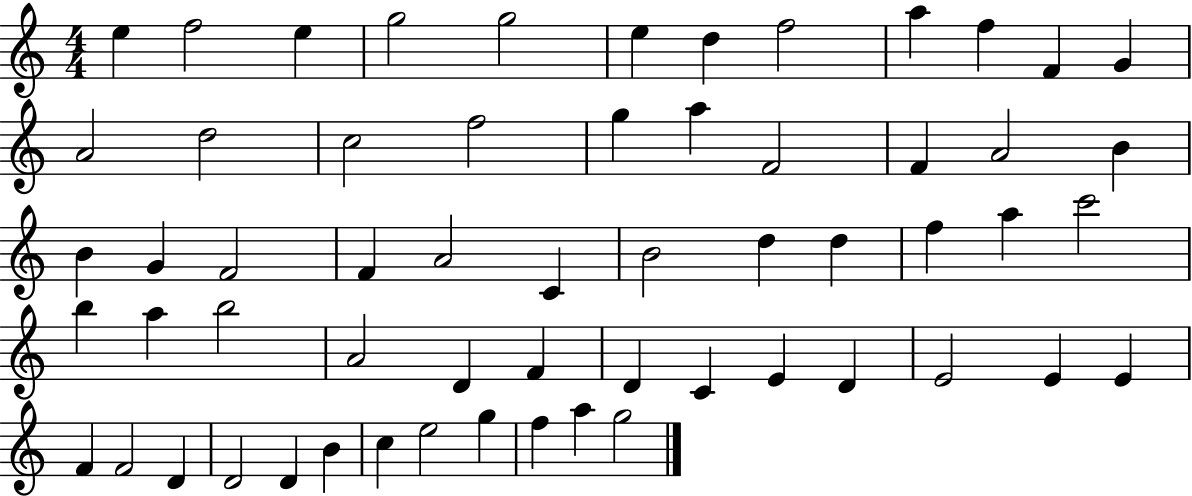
E5/q F5/h E5/q G5/h G5/h E5/q D5/q F5/h A5/q F5/q F4/q G4/q A4/h D5/h C5/h F5/h G5/q A5/q F4/h F4/q A4/h B4/q B4/q G4/q F4/h F4/q A4/h C4/q B4/h D5/q D5/q F5/q A5/q C6/h B5/q A5/q B5/h A4/h D4/q F4/q D4/q C4/q E4/q D4/q E4/h E4/q E4/q F4/q F4/h D4/q D4/h D4/q B4/q C5/q E5/h G5/q F5/q A5/q G5/h